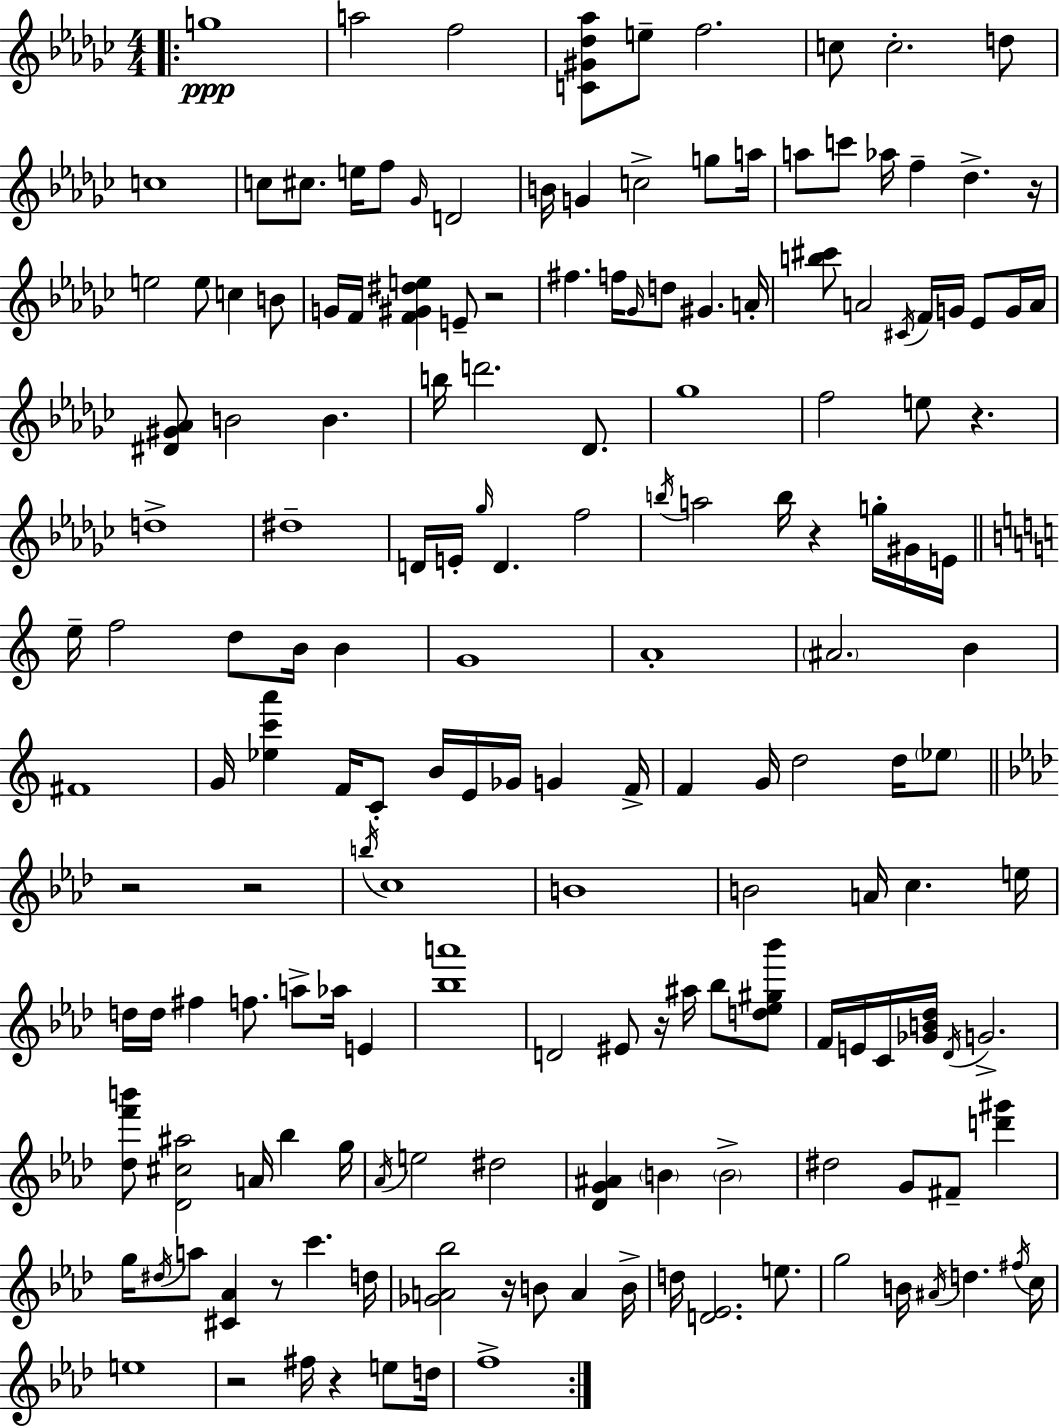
X:1
T:
M:4/4
L:1/8
K:Ebm
|: !ppp!=g8 | =a4 f4 | [=C^Gda] !tenuto!=e f6 | =c .=c6 =d |
=c8 | =c ^c3/2 =e/2 f {G/2} =D4 | =B/2 =G2 !accent!=c4 =g =a/2 | =a =c' _a/2 !tenuto!f2 !accent!d3 z/2 |
=e4 =e =c2 =B | =G/2 F/2 [F^G^d=e]2 !tenuto!=E z4 | ^f3 =f/2 {G/2} =d ^G3 .=A/2 | [=b^c'] =A4 {/^C/2} F/2 =G/2 E =G/2 =A/2 |
[^D^GA] =B4 =B3 | =b/2 =d'6 _D3/2 | g8 | f4 =e z3 |
!accent!=d8 | !tenuto!^d8 | =D/2 .=E/2 {g/2} =D3 f4 | {/=b/2} =a4 =b/2 z2 .=g/2 ^G/2 =E/2 ||
K:C
!tenuto!e/2 f4 d B/2 B2 | G8 | .A8 | ^A6 B2 |
^F8 | G/2 [_ec'a']2 F/2 .C B/2 =E/2 _G/2 =G2 !accent!F/2 | F2 G/2 d4 d/2 _e ||
K:Fm
z4 z4 | {/=b/2} c8 | =B8 | =B4 =A/2 c3 =e/2 |
=d/2 =d/2 ^f2 =f3/2 !accent!=a _a/2 =E2 | [b=a']8 | =D4 ^E z/2 ^a/2 b [=d_e^gb'] | F/2 =E/2 C/2 [_G=Bd]/2 {/D/2} !accent!=G6 |
[df'=b'] [D^c^a]4 =A/2 _b2 g/2 | {/A/2} =e4 ^d4 | [DG^A]2 =B2 !accent!=B4 | ^d4 G !tenuto!^F [=d'^g']2 |
g/2 {/^d/2} =a [^C_A]2 z =c'3 =d/2 | [_G=Ab]4 z/2 =B =A2 !accent!=B/2 | =d/2 [=DE]6 =e3/2 | g4 =B/2 {/^A/2} =d3 {/^f/2} c/2 |
=e8 | z4 ^f/2 z2 =e =d/2 | !accent!f8 :|